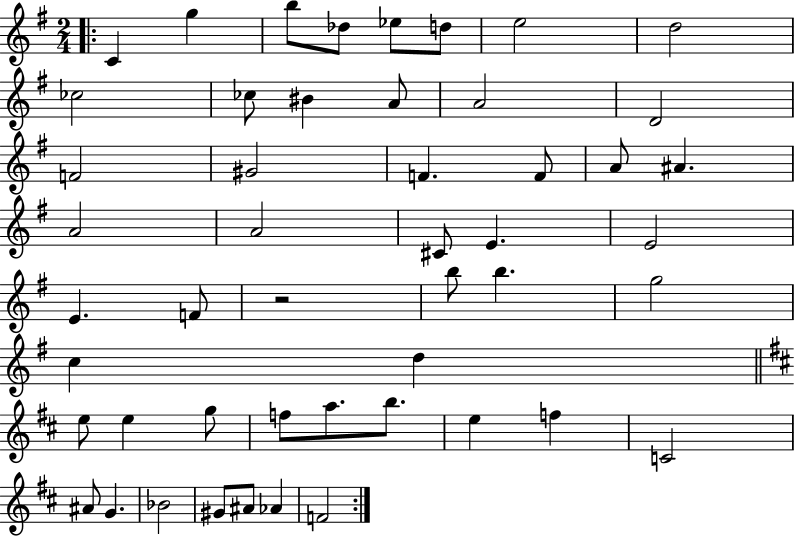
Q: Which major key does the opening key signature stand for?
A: G major